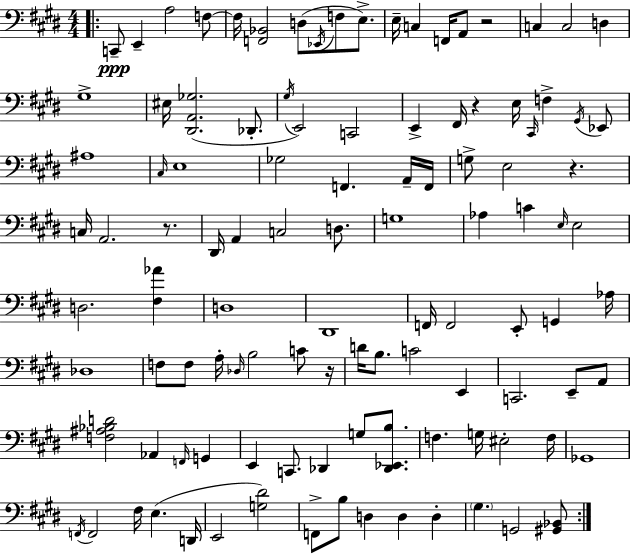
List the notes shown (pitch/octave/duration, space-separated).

C2/e E2/q A3/h F3/e F3/s [F2,Bb2]/h D3/e {Eb2/s} F3/e E3/e. E3/s C3/q F2/s A2/e R/h C3/q C3/h D3/q G#3/w E#3/s [D#2,A2,Gb3]/h. Db2/e. {G#3/s} E2/h C2/h E2/q F#2/s R/q E3/s {C#2/s} F3/q {G#2/s} Eb2/e A#3/w {C#3/s} E3/w Gb3/h F2/q. A2/s F2/s G3/e E3/h R/q. C3/s A2/h. R/e. D#2/s A2/q C3/h D3/e. G3/w Ab3/q C4/q {E3/s} E3/h D3/h. [F#3,Ab4]/q D3/w D#2/w F2/s F2/h E2/e G2/q Ab3/s Db3/w F3/e F3/e A3/s {Db3/s} B3/h C4/e R/s D4/s B3/e. C4/h E2/q C2/h. E2/e A2/e [F3,A#3,Bb3,D4]/h Ab2/q {F2/s} G2/q E2/q C2/e. Db2/q G3/e [Db2,Eb2,B3]/e. F3/q. G3/s E#3/h F3/s Gb2/w {F2/s} F2/h F#3/s E3/q. D2/s E2/h [G3,D#4]/h F2/e B3/e D3/q D3/q D3/q G#3/q. G2/h [G#2,Bb2]/e